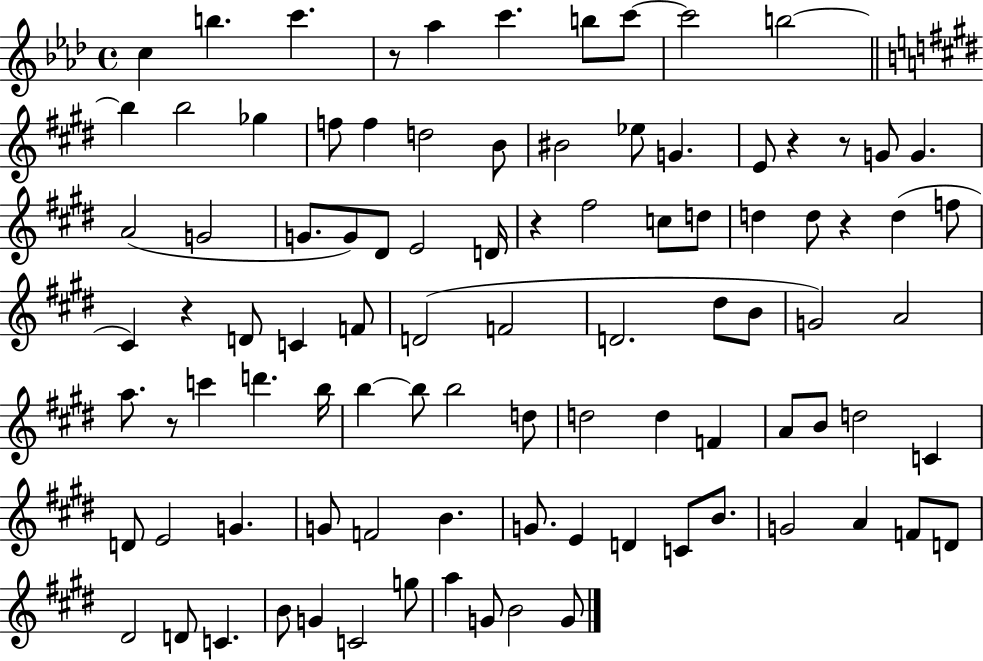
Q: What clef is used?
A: treble